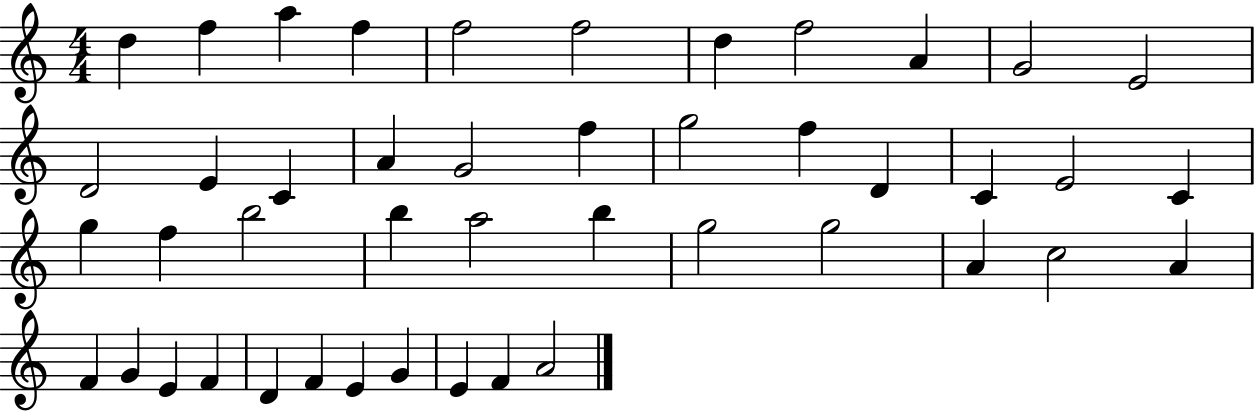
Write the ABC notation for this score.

X:1
T:
M:4/4
L:1/8
K:C
d2 f2 a2 f2 | f4 f4 | d2 f4 A2 | G4 E4 |
D4 E2 C2 | A2 G4 f2 | g4 f2 D2 | C2 E4 C2 |
g2 f2 b4 | b2 a4 b2 | g4 g4 | A2 c4 A2 |
F2 G2 E2 F2 | D2 F2 E2 G2 | E2 F2 A4 |]